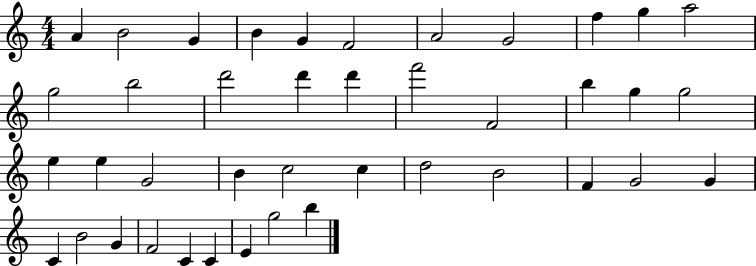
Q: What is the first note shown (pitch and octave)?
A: A4